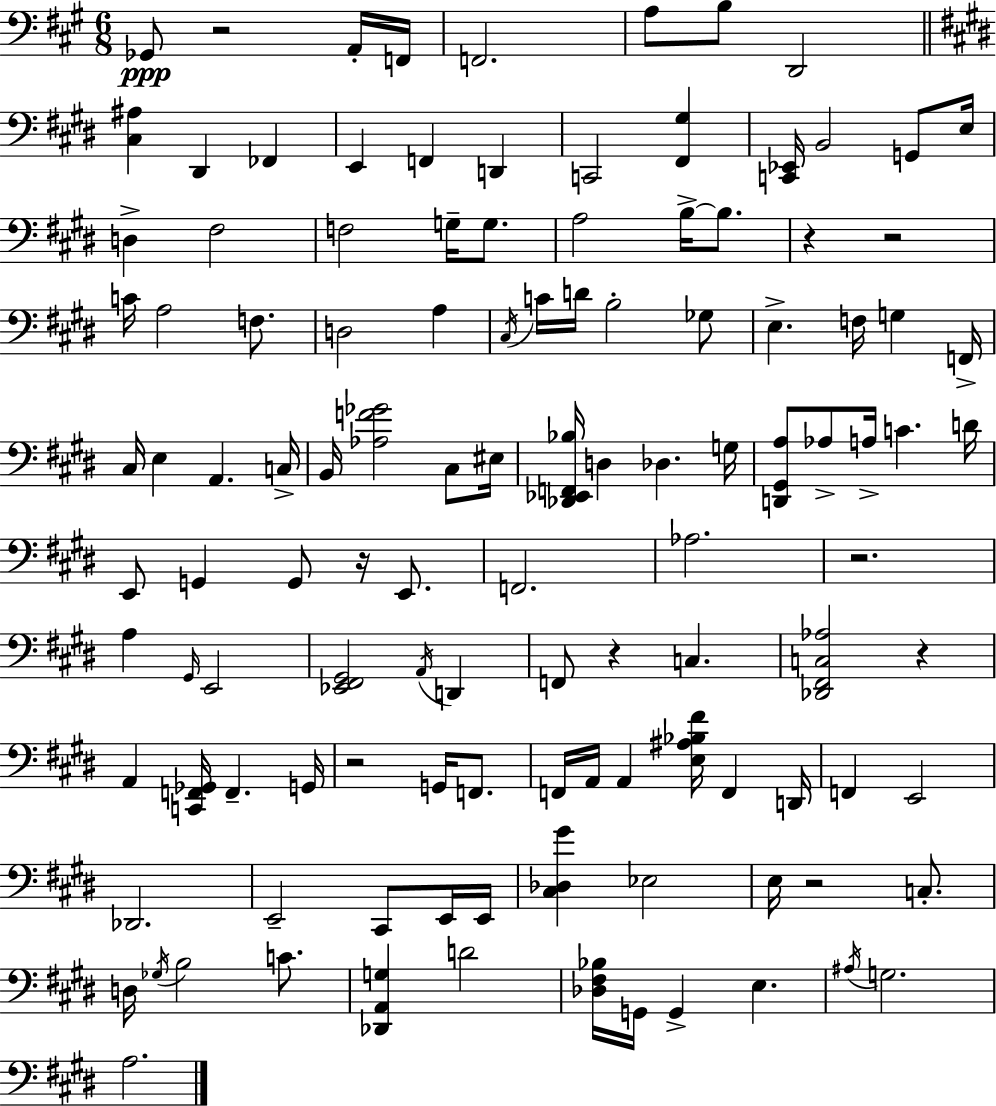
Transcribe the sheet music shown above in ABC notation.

X:1
T:
M:6/8
L:1/8
K:A clef=bass
!ppp!_G,, z4 .A,,/2 =F,,/2 | =F,,6 | A, B, D,,4 ||
K:E clef=bass
[C,^A,]2 D,,2 _F,,2 | E,,2 =F,,2 =D,,2 | =C,,4 [F,,G,]2 | [=C,,_E,,]/2 B,,4 =G,, =E,/2 |
!accent!=D,2 F,4 | =F,4 !tenuto!=G,/2 =G,3/2 | A,4 !accent!B,/2- B,3/2 | z2 z4 |
=C/2 A,4 =F,3/2 | =D,4 A,2 | {/C,/2} =C/2 =D/2 .B,4 _G, | !accent!E,3 =F,/2 =G,2 !accent!=F,,/2 |
C,/2 E,2 A,,3 !accent!=C,/2 | B,,/2 [_A,=F_G]4 C, ^E,/2 | [_D,,_E,,=F,,_B,]/2 =D,2 _D,3 =G,/2 | [=D,,G,,A,] !accent!_A, !accent!=A,/2 =C3 =D/2 |
E,, =G,,2 =G,, z/2 E,,3/2 | =F,,6 | _A,6 | z6 |
A,2 {G,,/2} E,,4 | [_E,,F,,G,,]4 {/A,,/2} =D,,2 | =F,, z2 =C,3 | [_D,,F,,=C,_A,]4 z2 |
A,,2 [=C,,=F,,_G,,]/2 !tenuto!=F,,3 =G,,/2 | z4 =G,,/2 =F,,3/2 | =F,,/2 A,,/2 A,,2 [E,^A,_B,^F]/2 =F,,2 =D,,/2 | =F,,2 E,,4 |
_D,,6 | !tenuto!E,,4 C,, E,,/2 E,,/2 | [C,_D,G]2 _E,4 | E,/2 z4 .=C,3/2 |
=D,/2 {/_G,/2} B,4 =C3/2 | [_D,,A,,=G,]2 =D4 | [_D,F,_B,]/2 =G,,/2 !accent!=G,,2 E,3 | {/^A,/2} =G,6 |
A,6 |]